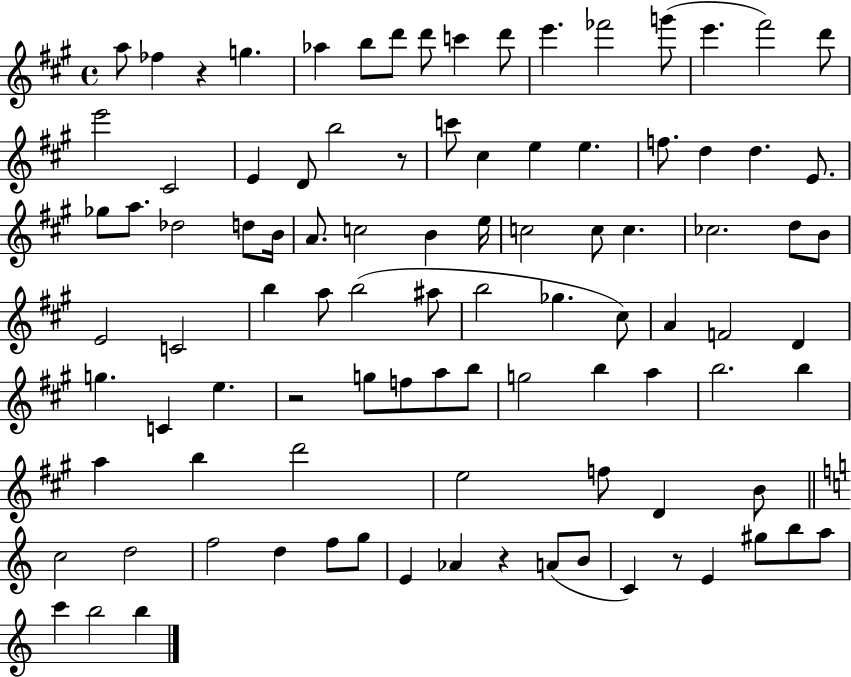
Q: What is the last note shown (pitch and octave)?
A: B5